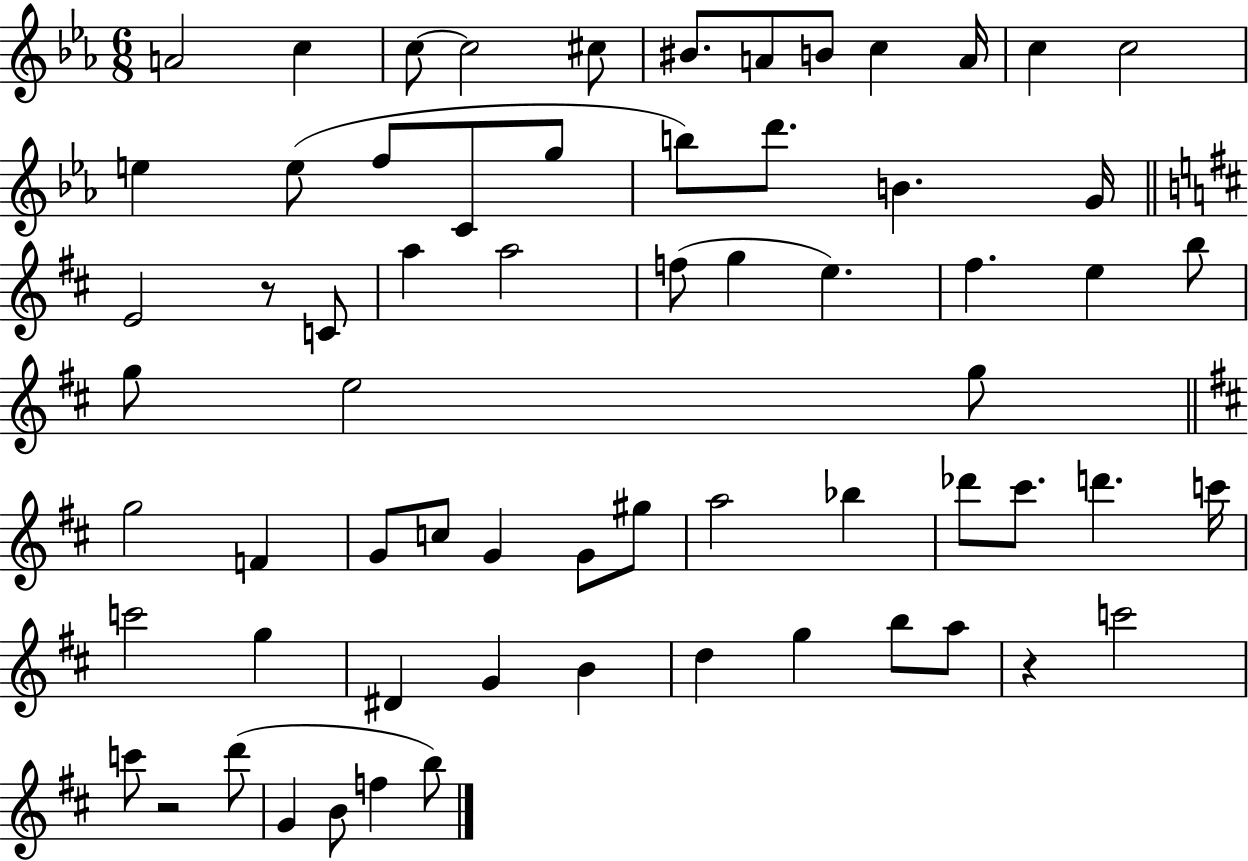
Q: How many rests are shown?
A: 3